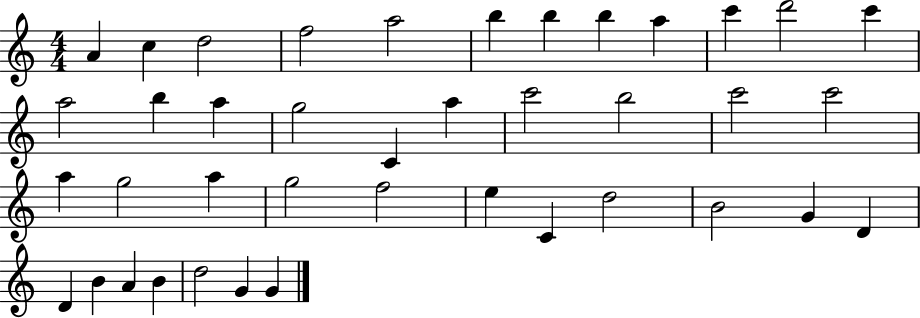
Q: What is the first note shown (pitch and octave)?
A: A4